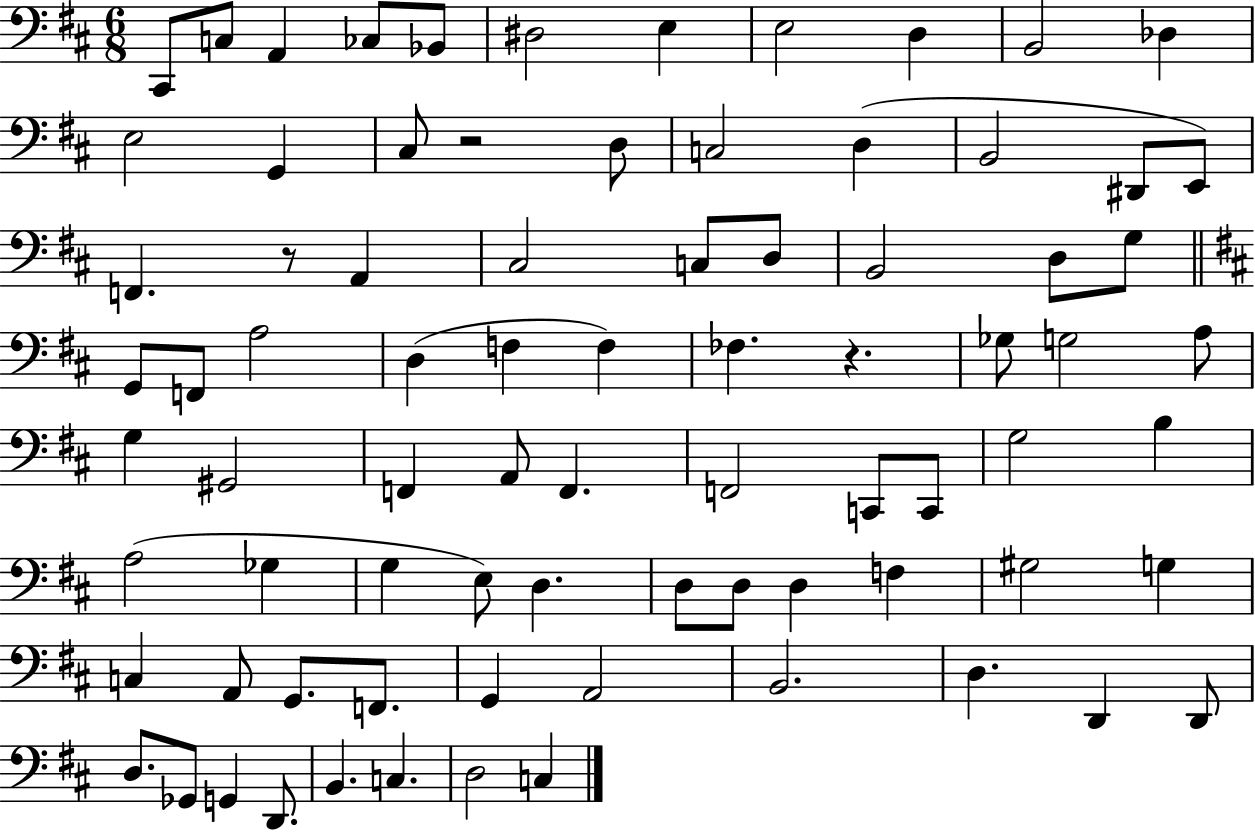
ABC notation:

X:1
T:
M:6/8
L:1/8
K:D clef=bass
C,, =C, A,,2 _C, _B,, | ^D,4 E,2 | E,4 D,2 | B,,4 _D,2 |
E,4 G,,2 | C, z4 D, | =C,4 (D,2 | B,,4 ^D,, E,,) |
=F,,3 z A,,2 | C,4 =C, D, | B,,4 D, G, ||
K:D clef=bass
G,, =F,, A,4 | (D,2 =F,2 =F,2) | _F,3 z3 | _G, =G,4 A, |
G,2 ^G,,4 | =F,,2 A,, =F,,3 | =F,,4 =C,, =C,, | G,4 B,2 |
(A,4 _G,2 | G,2 E,) D,3 | D, D, D,2 =F,2 | ^G,4 =G,2 |
=C,2 A,, G,,3/2 =F,,3/2 | G,,2 A,,4 | B,,6 | D,3 D,,2 D,, |
D,3/2 _G,, =G,,2 D,,3/2 | B,,3 =C,3 | D,4 =C,2 |]